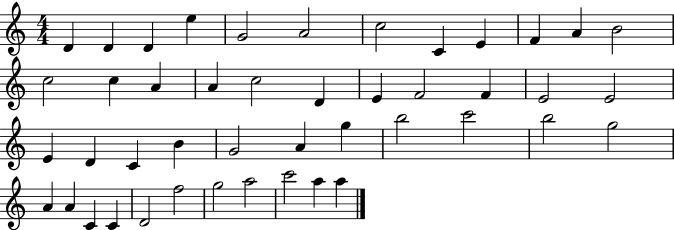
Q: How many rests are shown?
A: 0